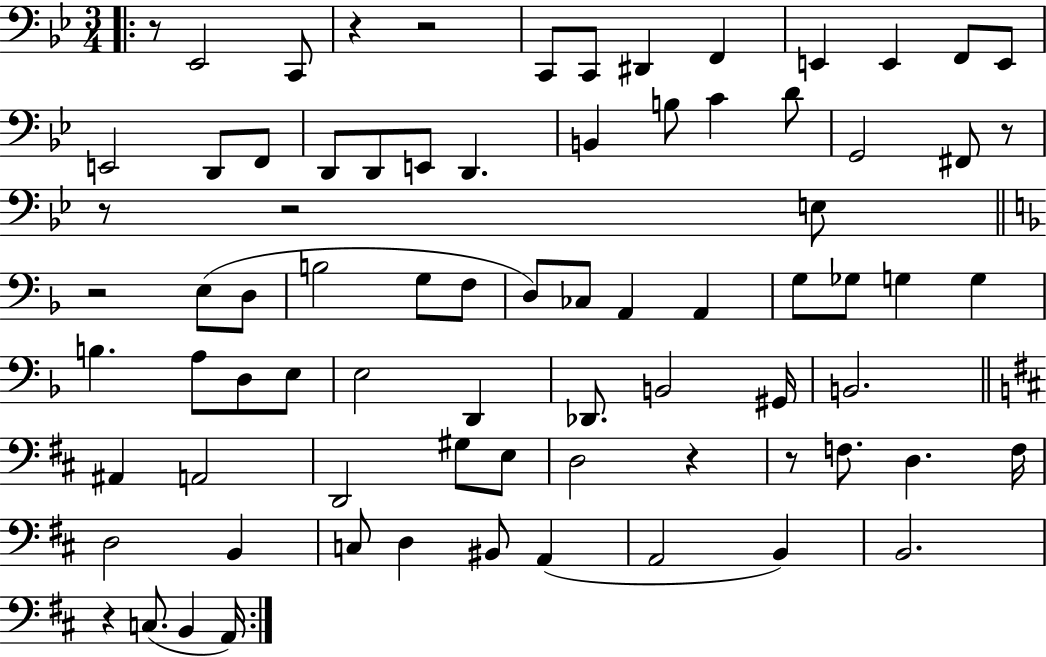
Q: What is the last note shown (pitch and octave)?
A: A2